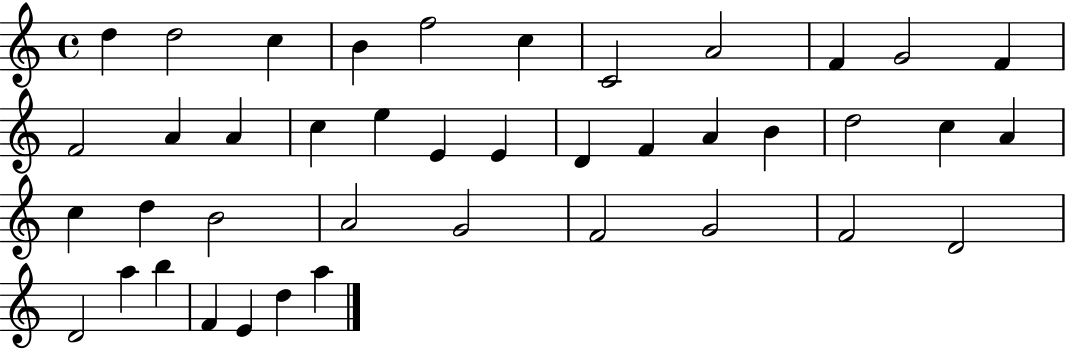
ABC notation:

X:1
T:
M:C
L:1/8
K:C
d2 d4 c2 | B2 f4 c2 | C4 A4 | F2 G4 F2 |
F4 A2 A2 | c2 e2 E2 E2 | D2 F2 A2 B2 | d4 c2 A2 |
c2 d2 B4 | A4 G4 | F4 G4 | F4 D4 |
D4 a2 b2 | F2 E2 d2 a2 |]